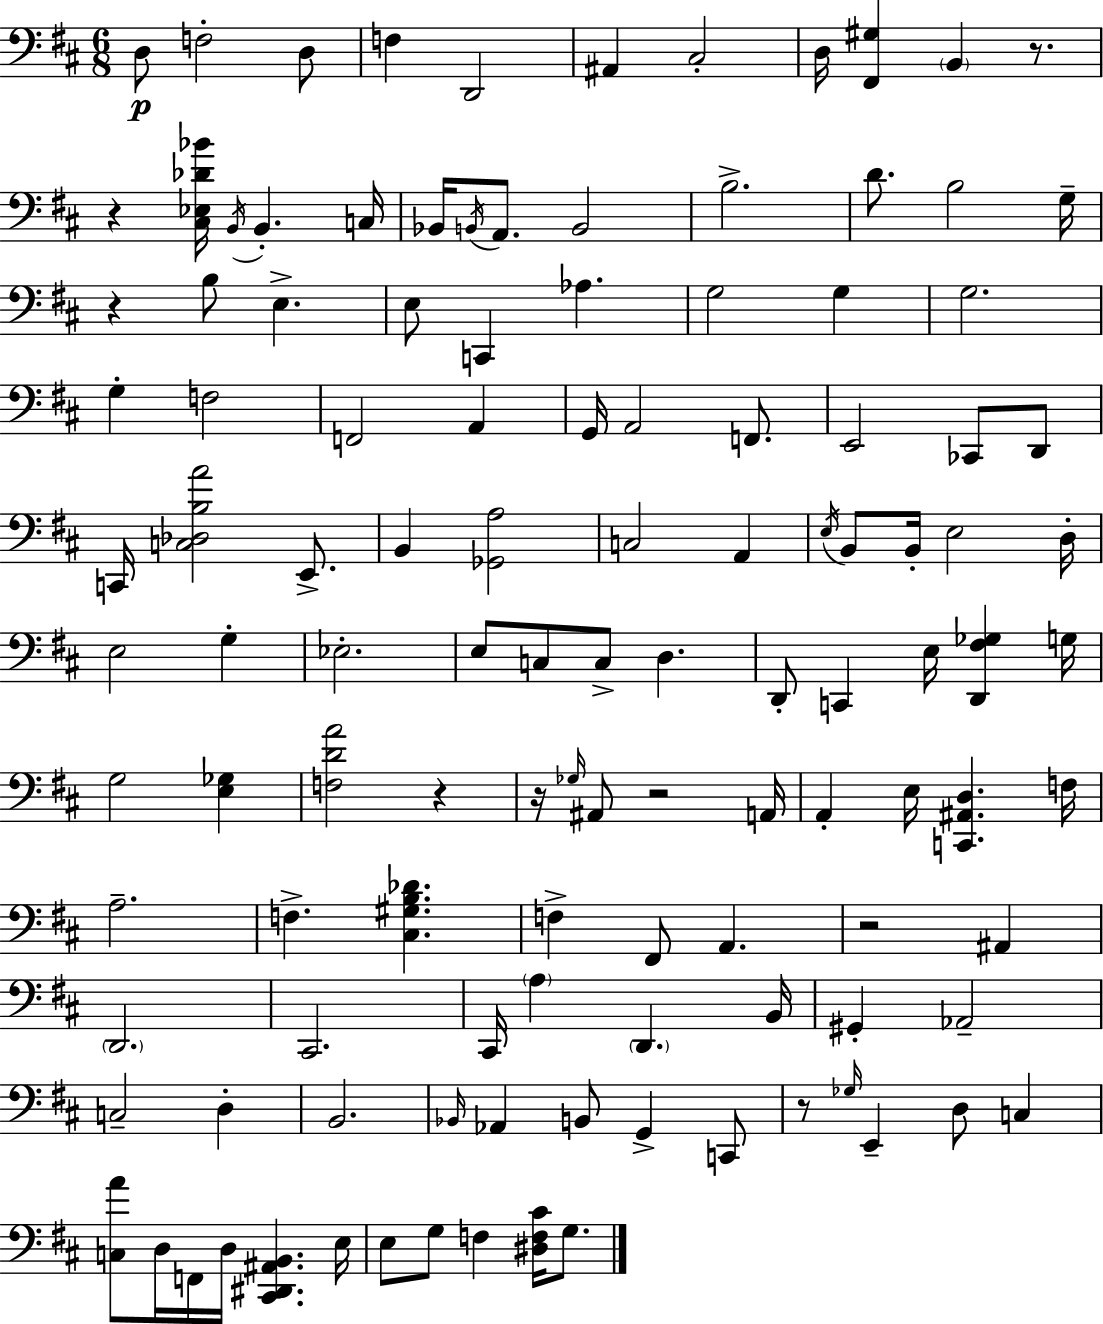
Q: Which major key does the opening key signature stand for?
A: D major